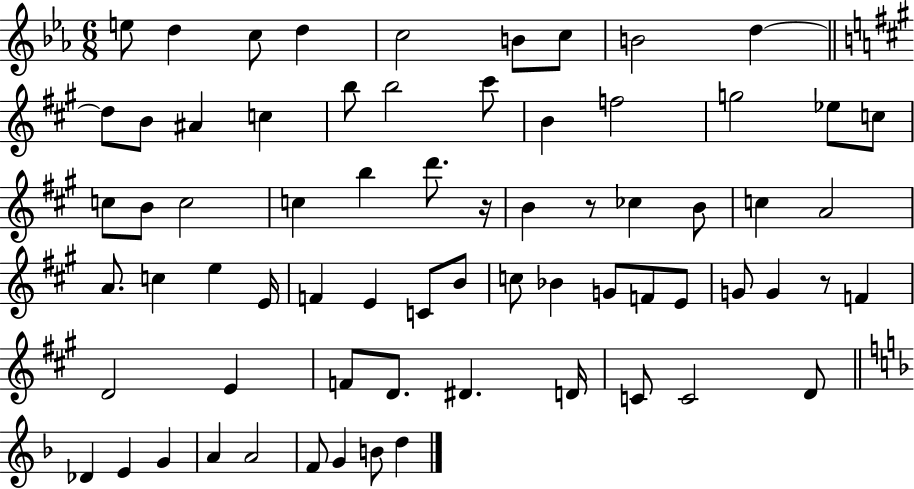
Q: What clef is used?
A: treble